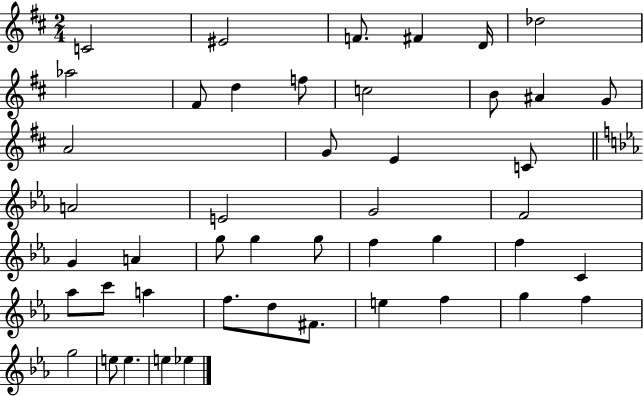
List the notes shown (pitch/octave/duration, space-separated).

C4/h E#4/h F4/e. F#4/q D4/s Db5/h Ab5/h F#4/e D5/q F5/e C5/h B4/e A#4/q G4/e A4/h G4/e E4/q C4/e A4/h E4/h G4/h F4/h G4/q A4/q G5/e G5/q G5/e F5/q G5/q F5/q C4/q Ab5/e C6/e A5/q F5/e. D5/e F#4/e. E5/q F5/q G5/q F5/q G5/h E5/e E5/q. E5/q Eb5/q